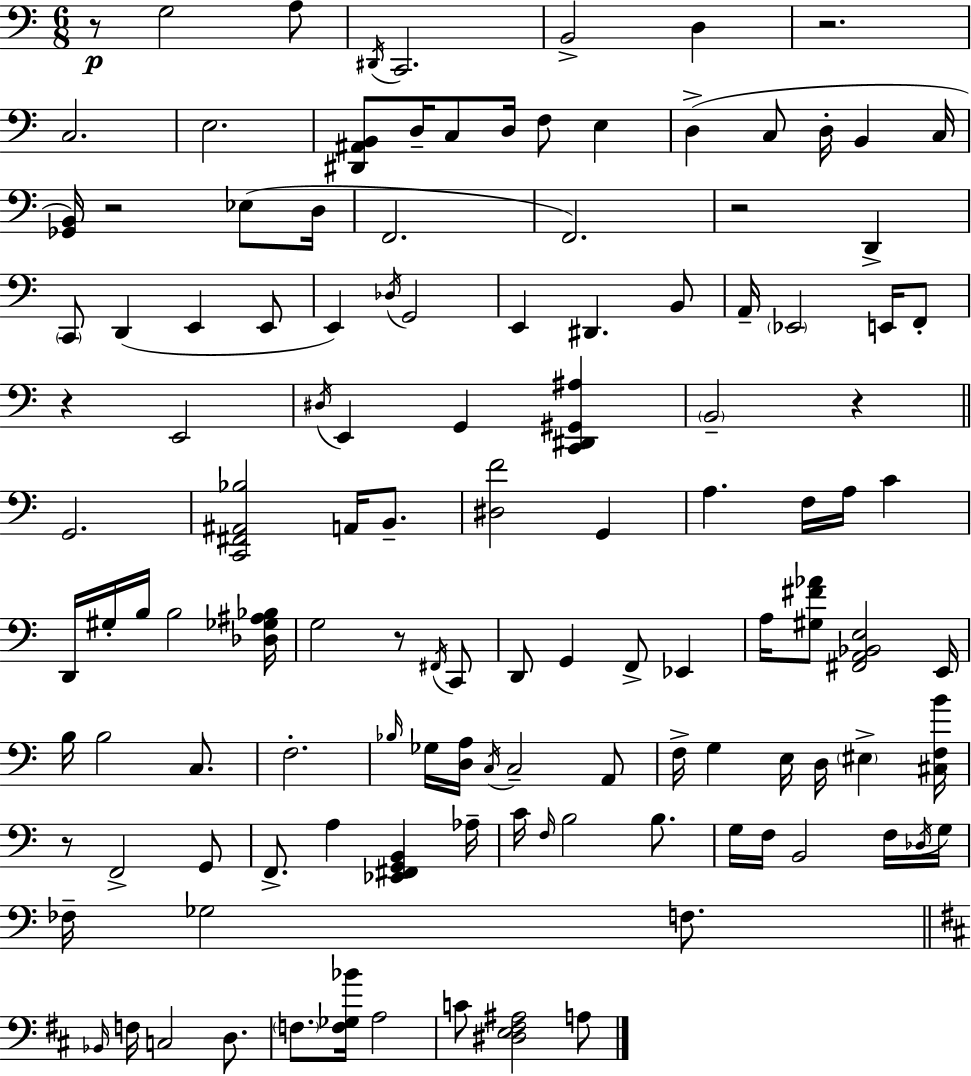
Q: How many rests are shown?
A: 8